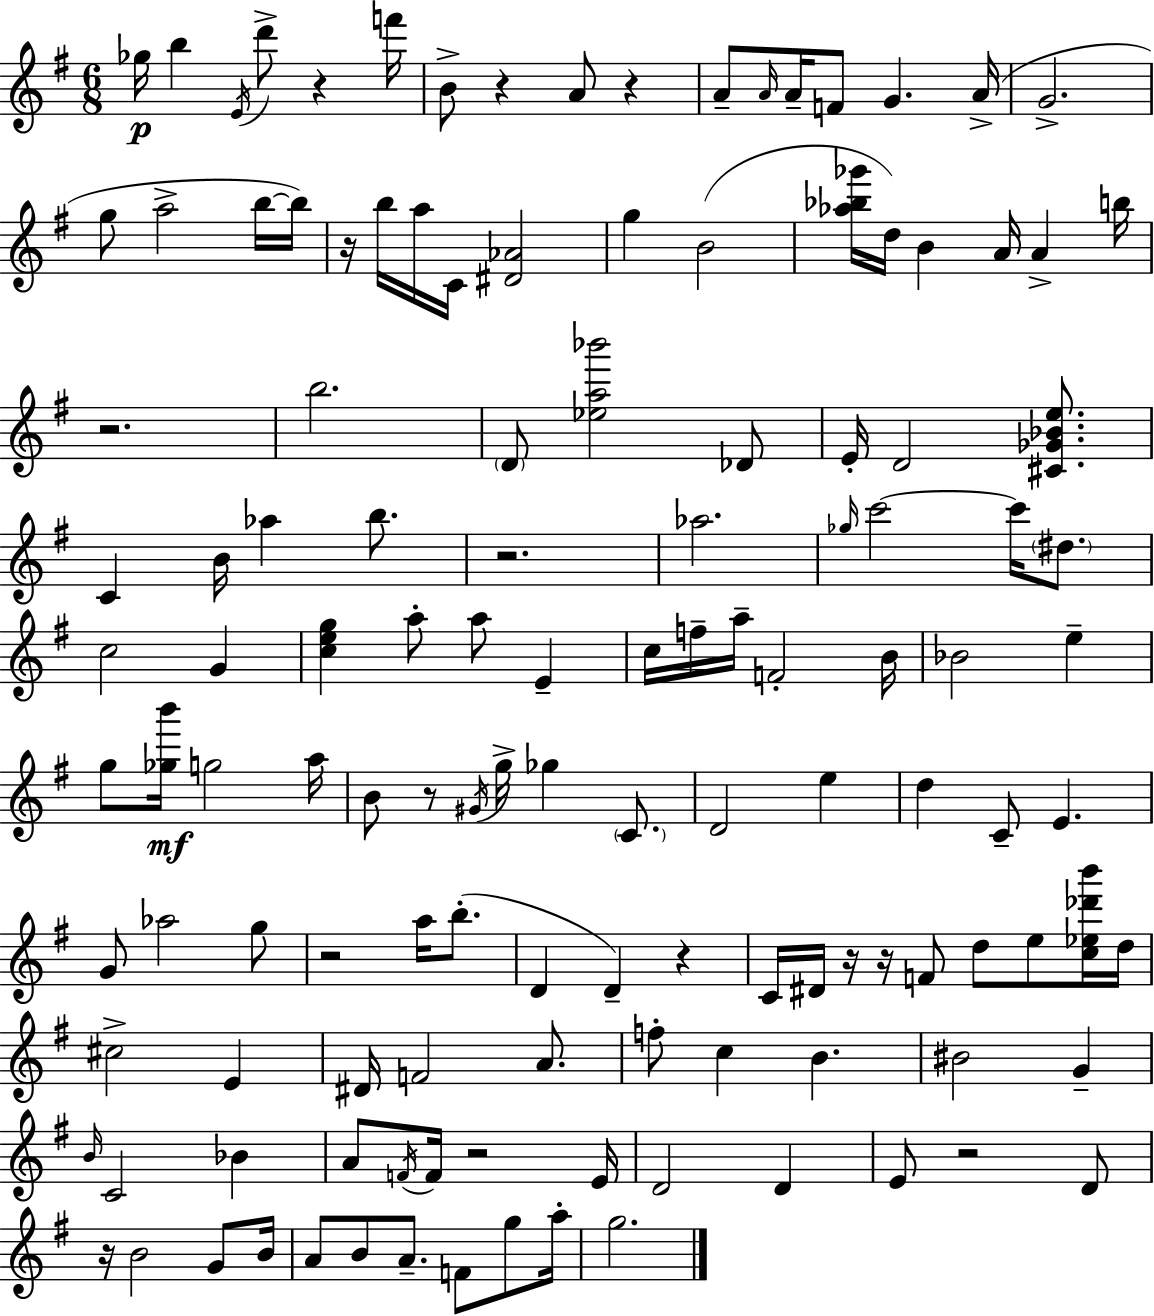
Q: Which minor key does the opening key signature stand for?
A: E minor